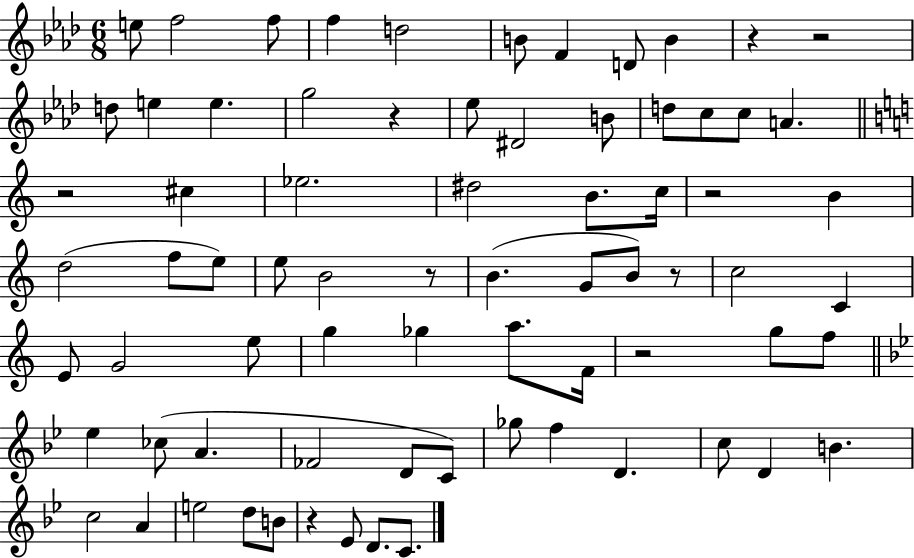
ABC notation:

X:1
T:
M:6/8
L:1/8
K:Ab
=e f4 f | f2 =d4 | =B F2 =D =B2 | z2 z4 |
=d =e2 =e3 | g4 z2 | e ^D4 =B | =d c c =A3 ||
K:Am
z4 ^c2 | _e6 | ^d4 B3/2 c/2 | z4 B2 |
(d4 f e) | e B4 z | (B3 G B) z | c4 C2 |
E G4 e | g2 _g2 a3/2 F/2 | z4 g f ||
K:Gm
e2 (_c A3 | _F4 D C) | _g f2 D3 | c D2 =B3 |
c4 A2 | =e4 d =B | z2 E D3/2 C3/2 |]